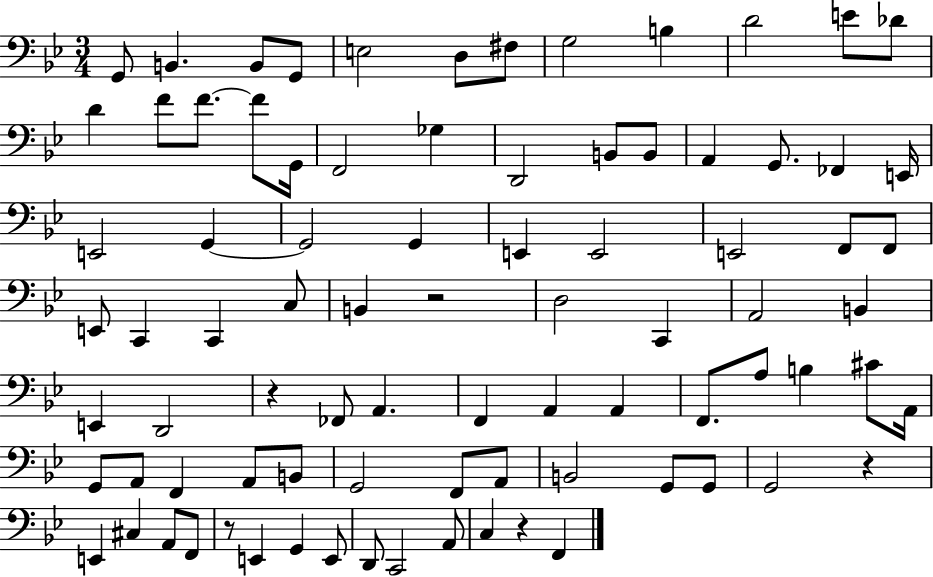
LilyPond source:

{
  \clef bass
  \numericTimeSignature
  \time 3/4
  \key bes \major
  g,8 b,4. b,8 g,8 | e2 d8 fis8 | g2 b4 | d'2 e'8 des'8 | \break d'4 f'8 f'8.~ f'8 g,16 | f,2 ges4 | d,2 b,8 b,8 | a,4 g,8. fes,4 e,16 | \break e,2 g,4~ | g,2 g,4 | e,4 e,2 | e,2 f,8 f,8 | \break e,8 c,4 c,4 c8 | b,4 r2 | d2 c,4 | a,2 b,4 | \break e,4 d,2 | r4 fes,8 a,4. | f,4 a,4 a,4 | f,8. a8 b4 cis'8 a,16 | \break g,8 a,8 f,4 a,8 b,8 | g,2 f,8 a,8 | b,2 g,8 g,8 | g,2 r4 | \break e,4 cis4 a,8 f,8 | r8 e,4 g,4 e,8 | d,8 c,2 a,8 | c4 r4 f,4 | \break \bar "|."
}